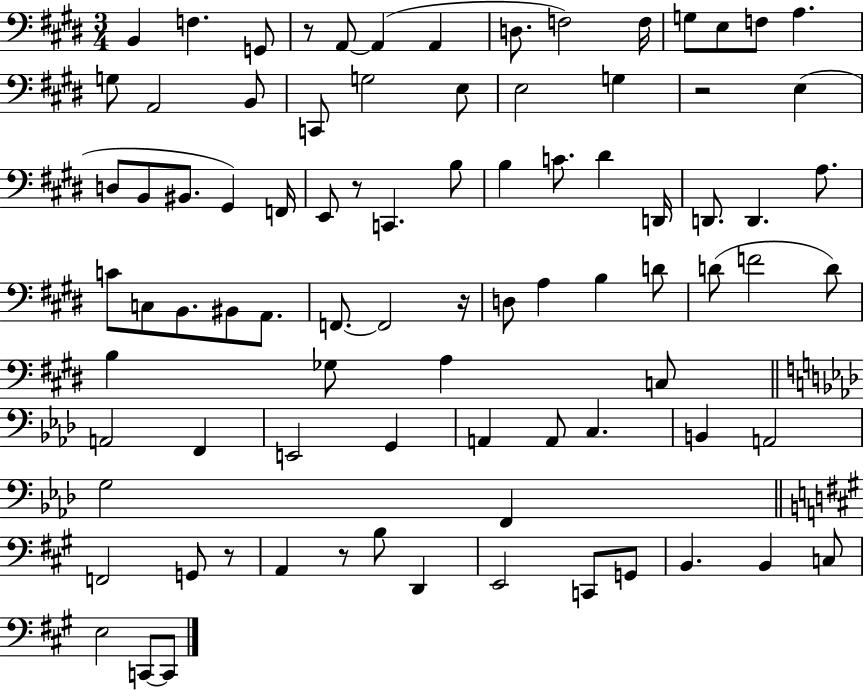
B2/q F3/q. G2/e R/e A2/e A2/q A2/q D3/e. F3/h F3/s G3/e E3/e F3/e A3/q. G3/e A2/h B2/e C2/e G3/h E3/e E3/h G3/q R/h E3/q D3/e B2/e B#2/e. G#2/q F2/s E2/e R/e C2/q. B3/e B3/q C4/e. D#4/q D2/s D2/e. D2/q. A3/e. C4/e C3/e B2/e. B#2/e A2/e. F2/e. F2/h R/s D3/e A3/q B3/q D4/e D4/e F4/h D4/e B3/q Gb3/e A3/q C3/e A2/h F2/q E2/h G2/q A2/q A2/e C3/q. B2/q A2/h G3/h F2/q F2/h G2/e R/e A2/q R/e B3/e D2/q E2/h C2/e G2/e B2/q. B2/q C3/e E3/h C2/e C2/e